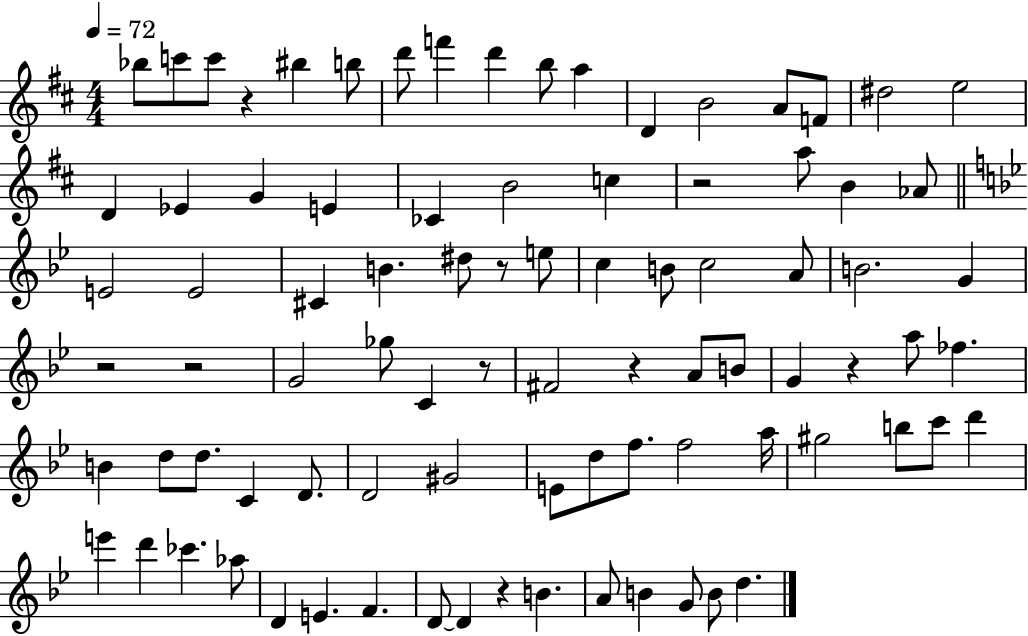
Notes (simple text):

Bb5/e C6/e C6/e R/q B#5/q B5/e D6/e F6/q D6/q B5/e A5/q D4/q B4/h A4/e F4/e D#5/h E5/h D4/q Eb4/q G4/q E4/q Cb4/q B4/h C5/q R/h A5/e B4/q Ab4/e E4/h E4/h C#4/q B4/q. D#5/e R/e E5/e C5/q B4/e C5/h A4/e B4/h. G4/q R/h R/h G4/h Gb5/e C4/q R/e F#4/h R/q A4/e B4/e G4/q R/q A5/e Fb5/q. B4/q D5/e D5/e. C4/q D4/e. D4/h G#4/h E4/e D5/e F5/e. F5/h A5/s G#5/h B5/e C6/e D6/q E6/q D6/q Cb6/q. Ab5/e D4/q E4/q. F4/q. D4/e D4/q R/q B4/q. A4/e B4/q G4/e B4/e D5/q.